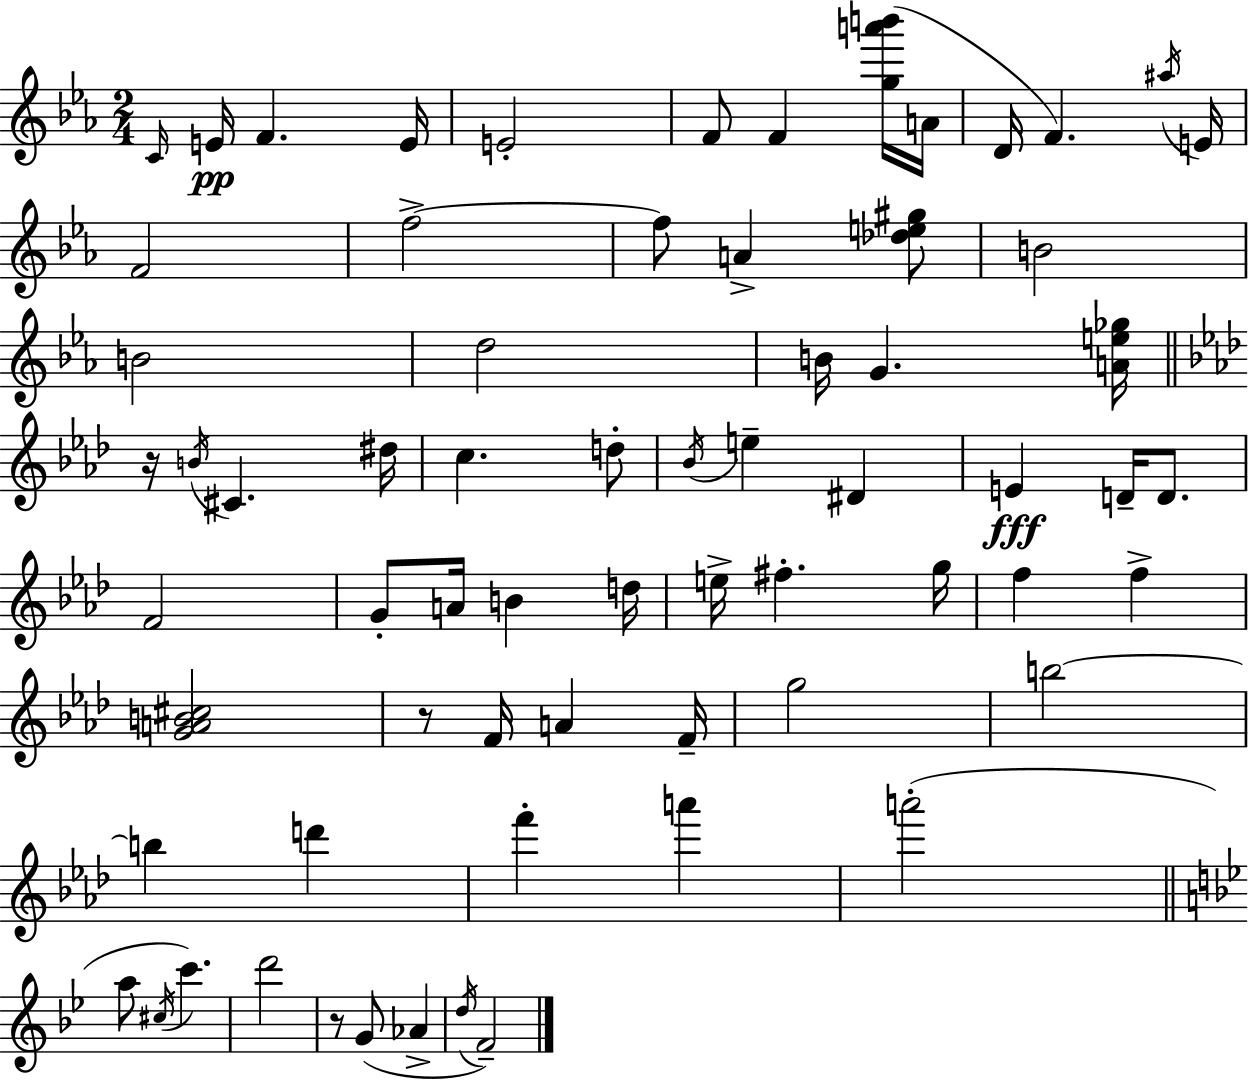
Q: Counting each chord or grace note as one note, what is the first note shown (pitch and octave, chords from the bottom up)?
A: C4